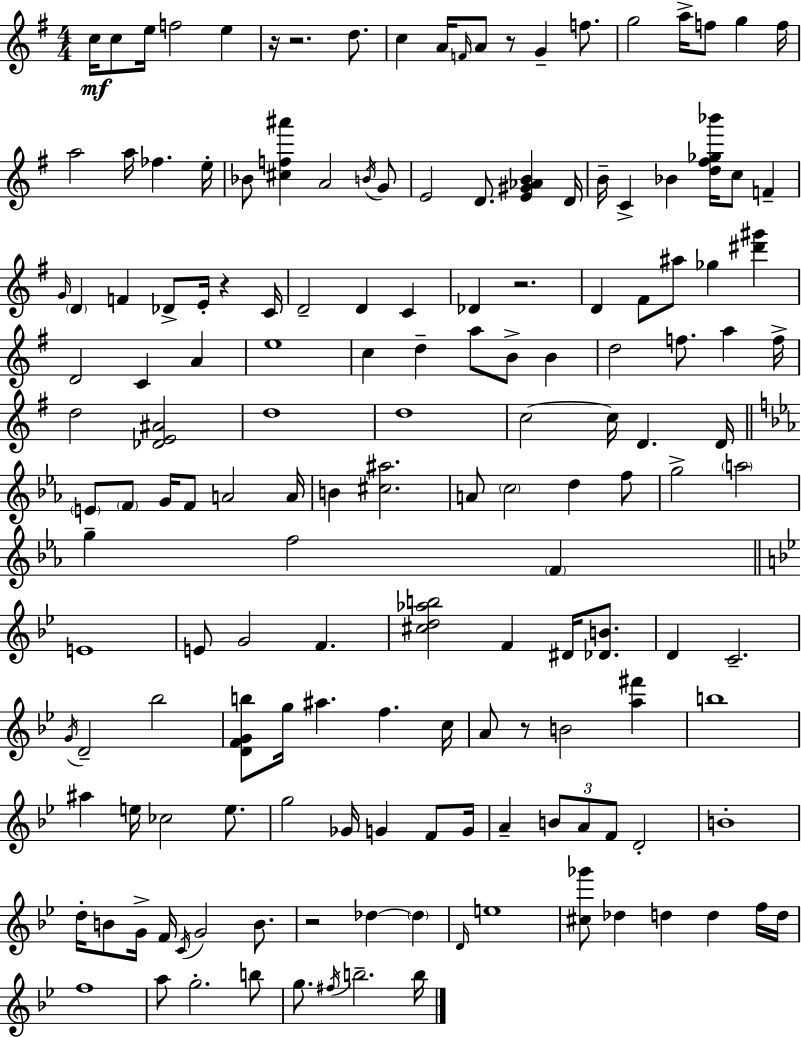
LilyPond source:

{
  \clef treble
  \numericTimeSignature
  \time 4/4
  \key e \minor
  c''16\mf c''8 e''16 f''2 e''4 | r16 r2. d''8. | c''4 a'16 \grace { f'16 } a'8 r8 g'4-- f''8. | g''2 a''16-> f''8 g''4 f''16 | \break a''2 a''16 fes''4. e''16-. | bes'8 <cis'' f'' ais'''>4 a'2 \acciaccatura { b'16 } g'8 | e'2 d'8. <e' gis' aes' b'>4 d'16 | b'16-- c'4-> bes'4 <d'' fis'' ges'' bes'''>16 c''8 f'4-- | \break \grace { g'16 } \parenthesize d'4 f'4 des'8-> e'16-. r4 c'16 | d'2-- d'4 c'4 | des'4 r2. | d'4 fis'8 ais''8 ges''4 <dis''' gis'''>4 | \break d'2 c'4 a'4 | e''1 | c''4 d''4-- a''8 b'8-> b'4 | d''2 f''8. a''4 f''16-> | \break d''2 <des' e' ais'>2 | d''1 | d''1 | c''2~ c''16 d'4. d'16 | \break \bar "||" \break \key c \minor \parenthesize e'8 \parenthesize f'8 g'16 f'8 a'2 a'16 | b'4 <cis'' ais''>2. | a'8 \parenthesize c''2 d''4 f''8 | g''2-> \parenthesize a''2 | \break g''4-- f''2 \parenthesize f'4 | \bar "||" \break \key bes \major e'1 | e'8 g'2 f'4. | <cis'' d'' aes'' b''>2 f'4 dis'16 <des' b'>8. | d'4 c'2.-- | \break \acciaccatura { g'16 } d'2-- bes''2 | <d' f' g' b''>8 g''16 ais''4. f''4. c''16 | a'8 r8 b'2 <a'' fis'''>4 | b''1 | \break ais''4 e''16 ces''2 e''8. | g''2 ges'16 g'4 f'8 g'16 | a'4-- \tuplet 3/2 { b'8 a'8 f'8 } d'2-. | b'1-. | \break d''16-. b'8 g'16-> f'16 \acciaccatura { c'16 } g'2 b'8. | r2 des''4~ \parenthesize des''4 | \grace { d'16 } e''1 | <cis'' ges'''>8 des''4 d''4 d''4 f''16 d''16 | \break f''1 | a''8 g''2.-. b''8 | g''8. \acciaccatura { fis''16 } b''2.-- b''16 | \bar "|."
}